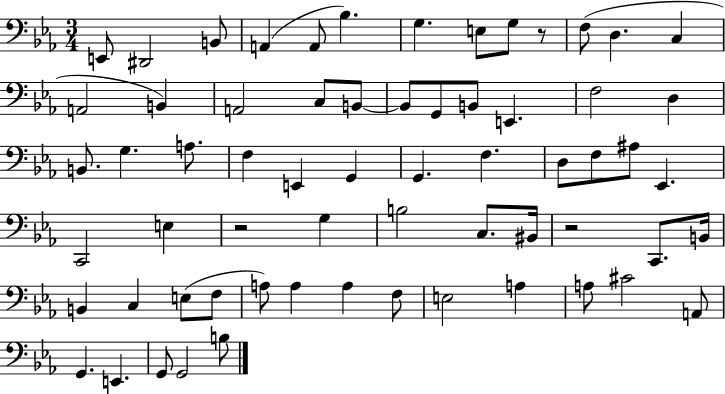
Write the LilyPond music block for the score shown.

{
  \clef bass
  \numericTimeSignature
  \time 3/4
  \key ees \major
  e,8 dis,2 b,8 | a,4( a,8 bes4.) | g4. e8 g8 r8 | f8( d4. c4 | \break a,2 b,4) | a,2 c8 b,8~ | b,8 g,8 b,8 e,4. | f2 d4 | \break b,8. g4. a8. | f4 e,4 g,4 | g,4. f4. | d8 f8 ais8 ees,4. | \break c,2 e4 | r2 g4 | b2 c8. bis,16 | r2 c,8. b,16 | \break b,4 c4 e8( f8 | a8) a4 a4 f8 | e2 a4 | a8 cis'2 a,8 | \break g,4. e,4. | g,8 g,2 b8 | \bar "|."
}